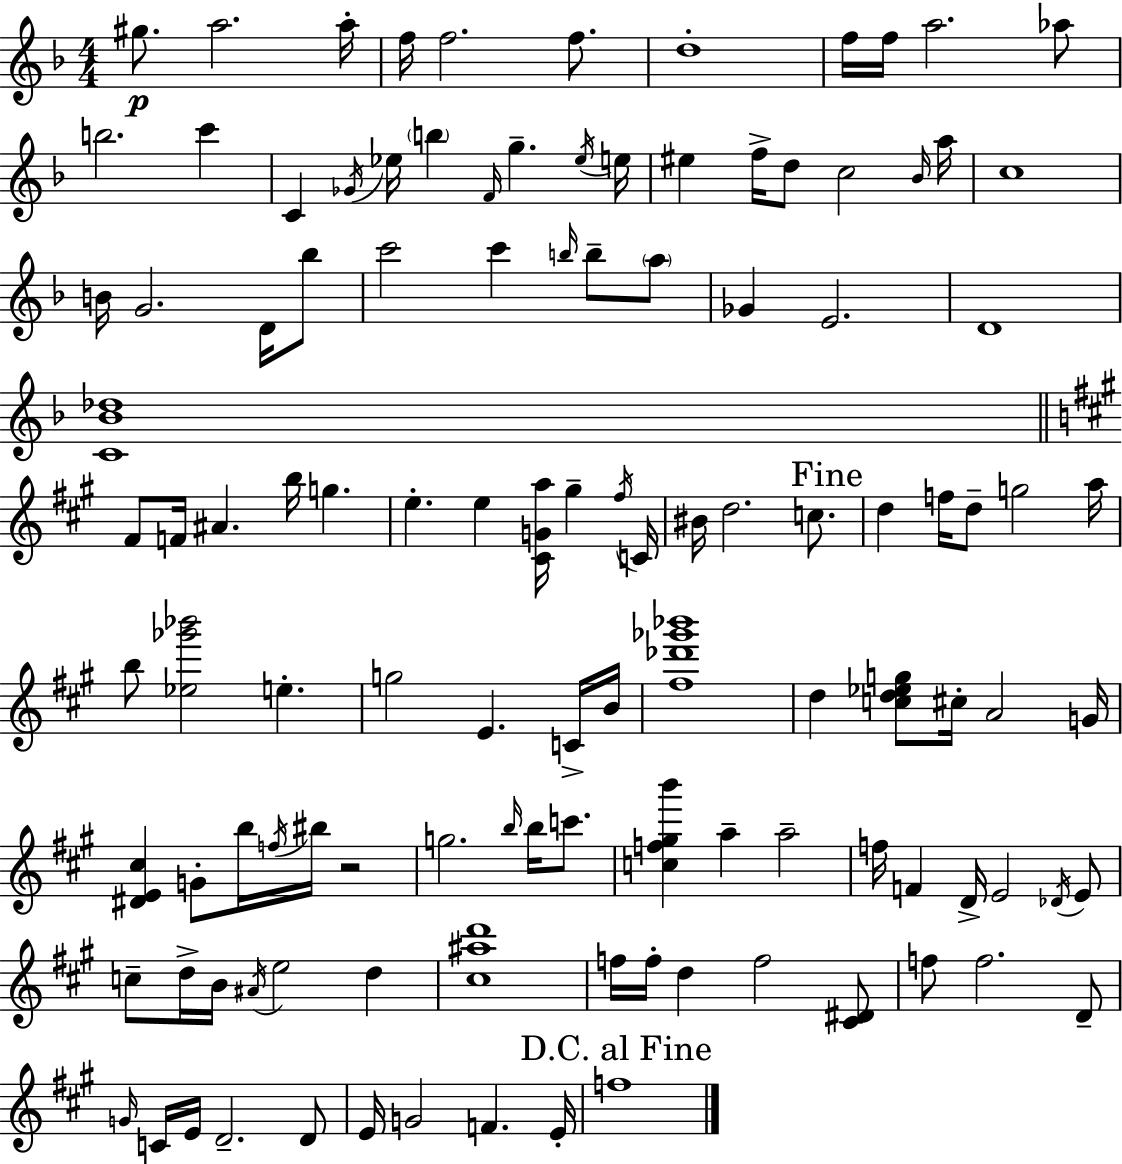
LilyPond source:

{
  \clef treble
  \numericTimeSignature
  \time 4/4
  \key d \minor
  gis''8.\p a''2. a''16-. | f''16 f''2. f''8. | d''1-. | f''16 f''16 a''2. aes''8 | \break b''2. c'''4 | c'4 \acciaccatura { ges'16 } ees''16 \parenthesize b''4 \grace { f'16 } g''4.-- \acciaccatura { ees''16 } e''16 | eis''4 f''16-> d''8 c''2 \grace { bes'16 } a''16 | c''1 | \break b'16 g'2. d'16 bes''8 | c'''2 c'''4 \grace { b''16 } b''8-- \parenthesize a''8 | ges'4 e'2. | d'1 | \break <c' bes' des''>1 | \bar "||" \break \key a \major fis'8 f'16 ais'4. b''16 g''4. | e''4.-. e''4 <cis' g' a''>16 gis''4-- \acciaccatura { fis''16 } c'16 | bis'16 d''2. c''8. | \once \override Score.RehearsalMark.break-visibility = #begin-of-line-invisible \once \override Score.RehearsalMark.self-alignment-X = #RIGHT \mark "Fine" d''4 f''16 d''8-- g''2 a''16 | \break b''8 <ees'' ges''' bes'''>2 e''4.-. | g''2 e'4. c'16-> b'16 | <fis'' des''' ges''' bes'''>1 | d''4 <c'' d'' ees'' g''>8 cis''16-. a'2 g'16 | \break <dis' e' cis''>4 g'8-. b''16 \acciaccatura { f''16 } bis''16 r2 | g''2. \grace { b''16 } b''16 c'''8. | <c'' f'' gis'' b'''>4 a''4-- a''2-- | f''16 f'4 d'16-> e'2 \acciaccatura { des'16 } e'8 | \break c''8-- d''16-> b'16 \acciaccatura { ais'16 } e''2 d''4 | <cis'' ais'' d'''>1 | f''16 f''16-. d''4 f''2 <cis' dis'>8 | f''8 f''2. d'8-- | \break \grace { g'16 } c'16 e'16 d'2.-- d'8 | e'16 g'2 f'4. e'16-. | f''1 | \once \override Score.RehearsalMark.break-visibility = #begin-of-line-invisible \once \override Score.RehearsalMark.self-alignment-X = #RIGHT \mark "D.C. al Fine" \bar "|."
}